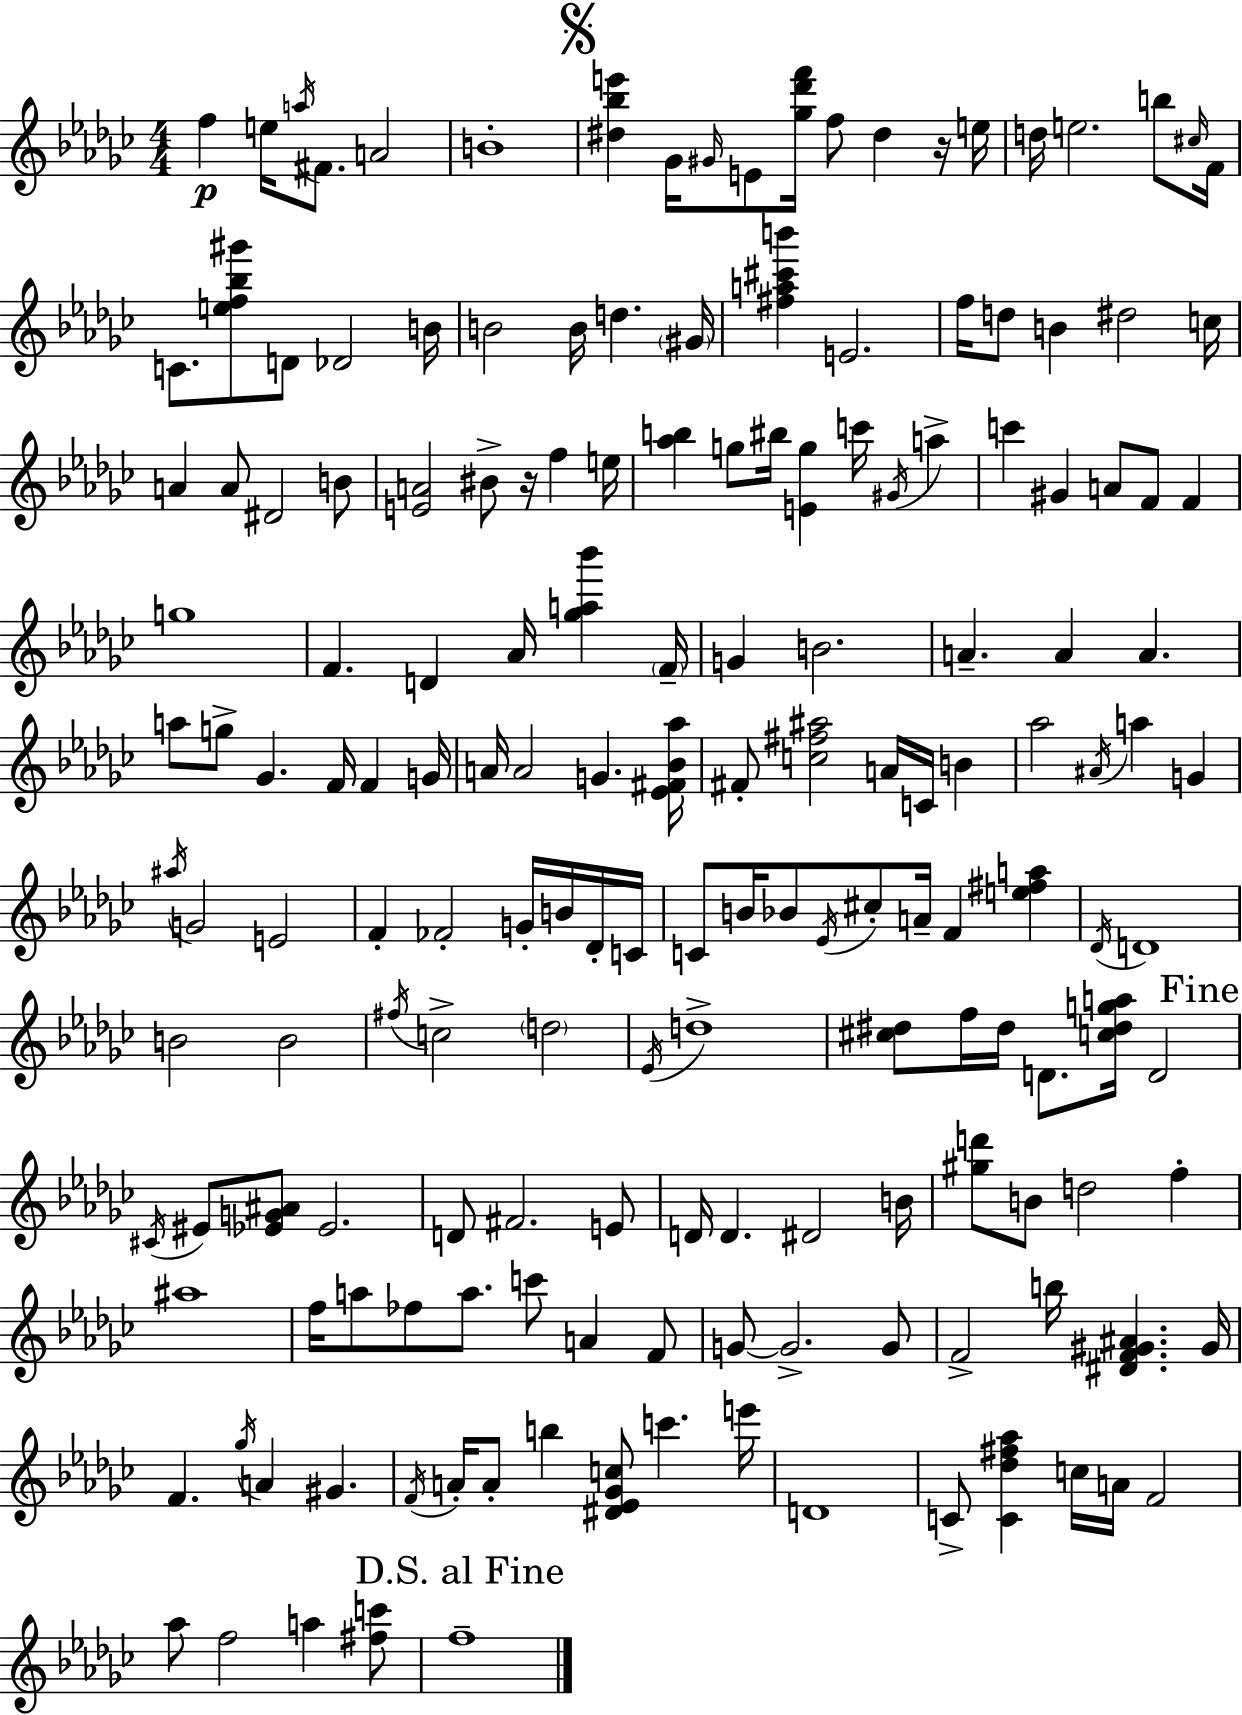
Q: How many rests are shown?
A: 2